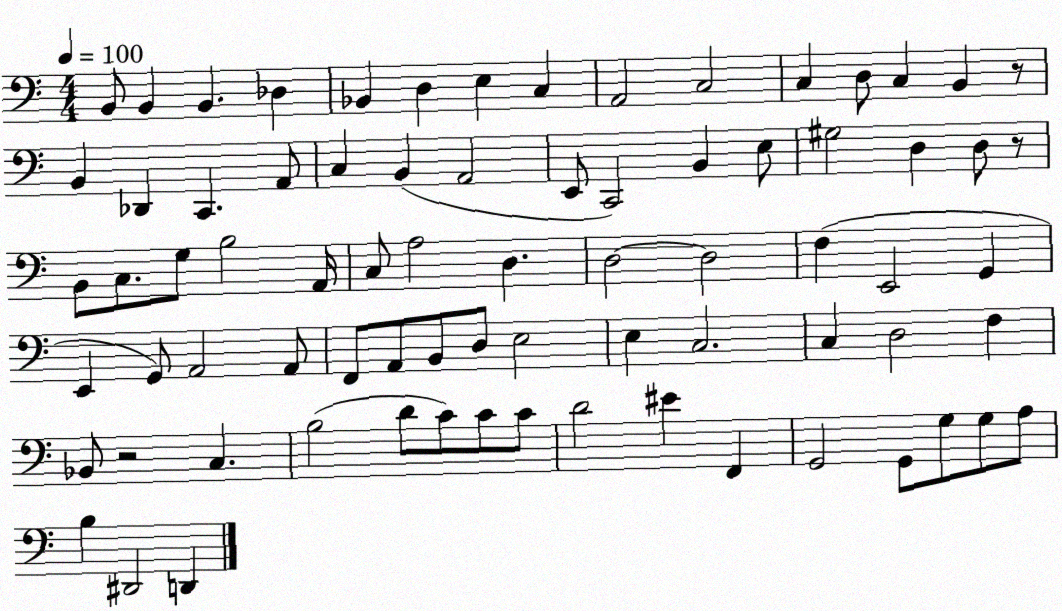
X:1
T:
M:4/4
L:1/8
Q:1/4=100
K:C clef=bass
B,, B,,2 B,,3 _D,2 | _B,,2 D,2 E,2 C,2 | A,,4 C,4 | C,2 D, C,2 B,,2 z |
B,,2 _D,,2 C,,3 A,, | C,2 (B,,2 A,,4 | E,, C,,4) B,,2 E, | ^G,4 D,2 D, z |
B,, C,3/2 G, B,4 A,,/2 | C, A,4 D,3 | D,4- D,4 | (F,2 E,,4 G,,2 |
E,,2 G,,) A,,4 A,, | F,, A,, B,, D, E,4 | E,2 C,6 | C,2 D,4 F,2 |
_B,, z4 C,3 | (B,4 D C) C C | D4 ^E2 F,,2 | G,,4 G,, G, G, A, |
B,2 ^D,,4 =D,,2 |]